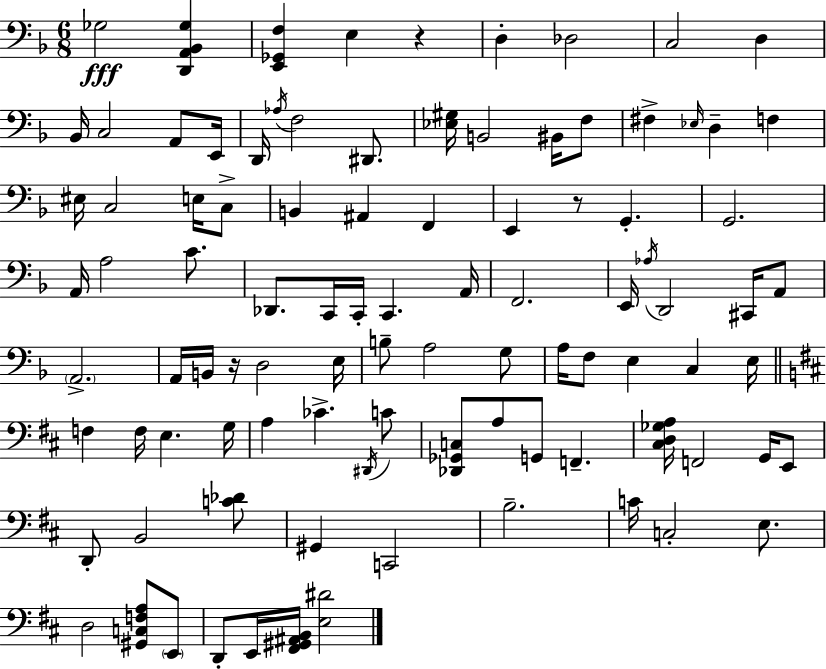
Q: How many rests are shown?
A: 3